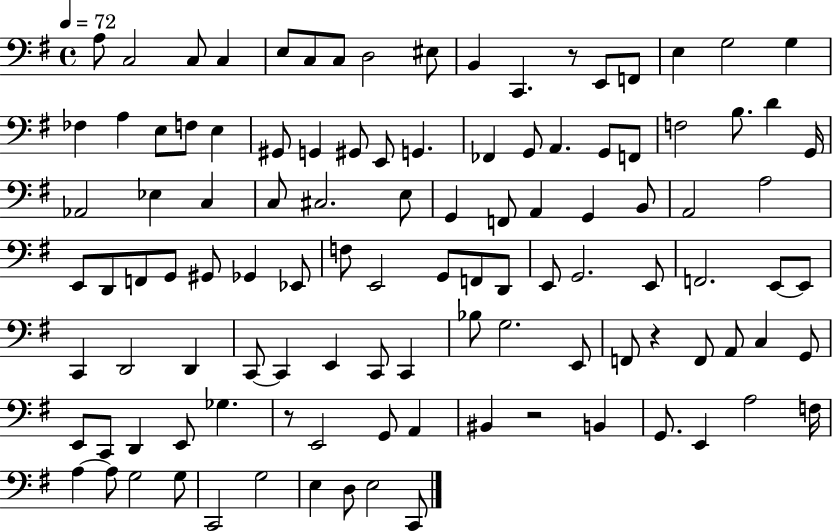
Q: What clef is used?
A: bass